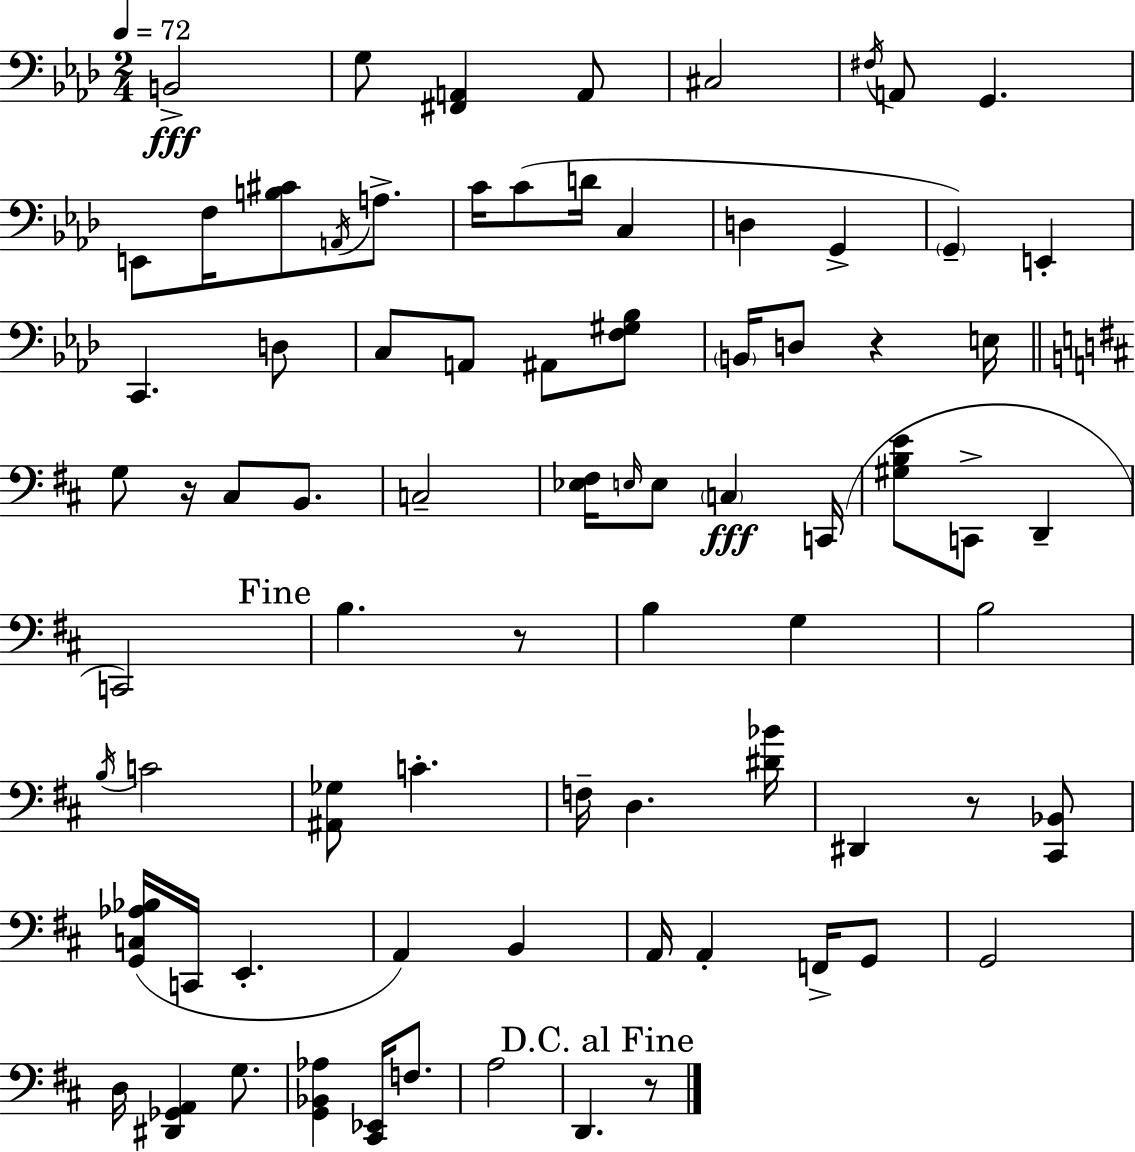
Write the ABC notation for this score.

X:1
T:
M:2/4
L:1/8
Q:1/4=72
K:Fm clef=bass
!fff!!accent!=B,,4 | G, [^F,,=A,,]2 =A,, | ^C,4 | {/^F,/2} =A,, G,,3 |
=E,, F,/2 [=B,^C] {/=A,,/2} !accent!=A,3/2 | C/2 (C =D/2 C,2 | =D,2 !accent!G,,2 | !tenuto!G,,2) .=E,,2 |
C,,3 =D, | C, =A,, ^A,, [F,^G,B,] | =B,,/2 =D, z2 =E,/2 ||
K:D clef=bass
G, z/2 C, B,,3/2 | !tenuto!=C,4 | [_E,F,]/2 {=E,/2} =E, !fff!=C,2 (=C,,/2 | [^G,B,E] !accent!=C,, !tenuto!D,,2 |
=C,,4) "^Fine"| B,3 z | B,2 G,2 | B,4 |
{/B,/2} =C4 | [^A,,_G,] .=C3 | !tenuto!=F,/2 D,3 [^D_B]/2 | ^D,,2 z [C,,_B,,] |
([G,,=C,_A,_B,]/2 =C,,/2 .E,,3 | A,,2) B,,2 | A,,/2 .A,,2 !accent!=F,,/2 G,, | G,,4 |
D,/2 [^D,,_G,,A,,]2 =G,3/2 | [G,,_B,,_A,]2 [C,,_E,,]/2 =F,3/2 | A,4 | D,,3 z "^D.C. al Fine"|]